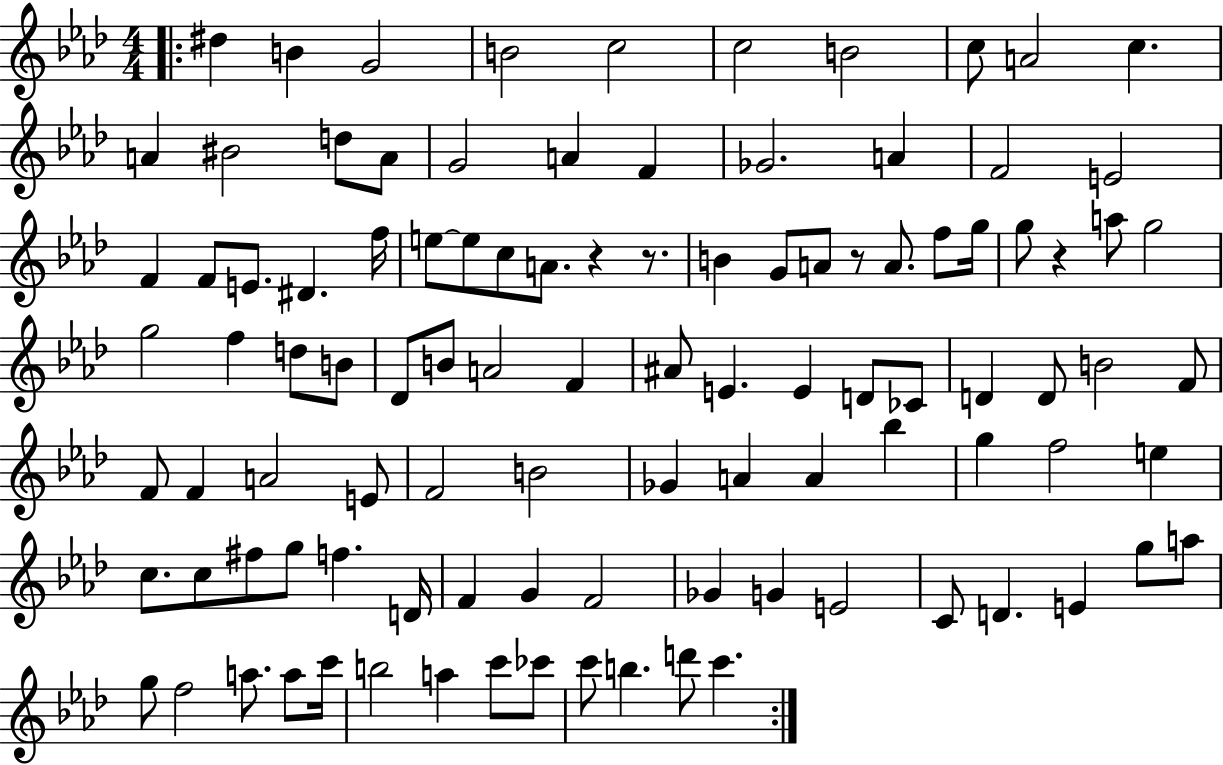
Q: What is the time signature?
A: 4/4